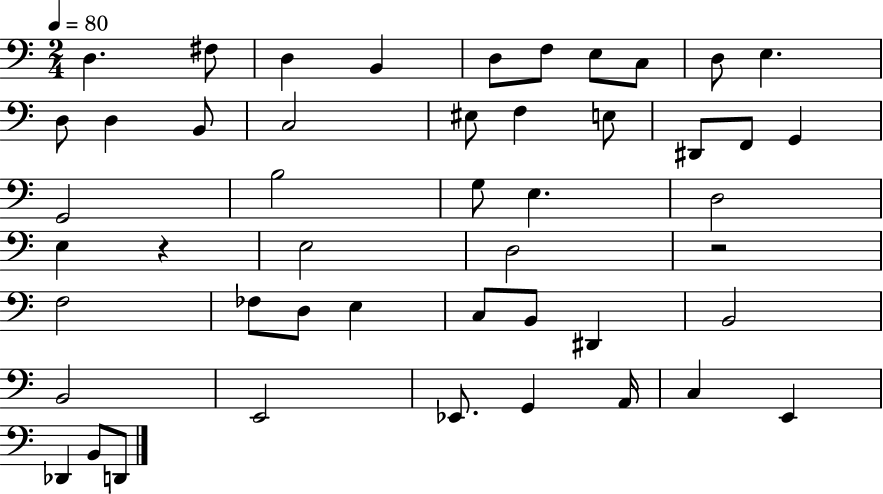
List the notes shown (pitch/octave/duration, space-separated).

D3/q. F#3/e D3/q B2/q D3/e F3/e E3/e C3/e D3/e E3/q. D3/e D3/q B2/e C3/h E#3/e F3/q E3/e D#2/e F2/e G2/q G2/h B3/h G3/e E3/q. D3/h E3/q R/q E3/h D3/h R/h F3/h Fb3/e D3/e E3/q C3/e B2/e D#2/q B2/h B2/h E2/h Eb2/e. G2/q A2/s C3/q E2/q Db2/q B2/e D2/e